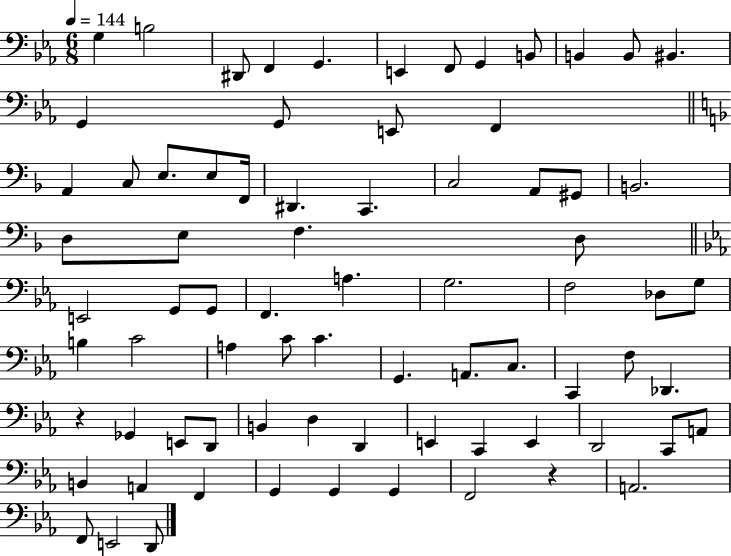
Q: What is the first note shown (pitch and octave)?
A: G3